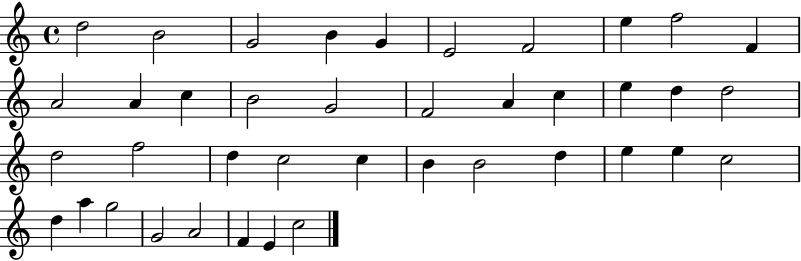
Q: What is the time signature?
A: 4/4